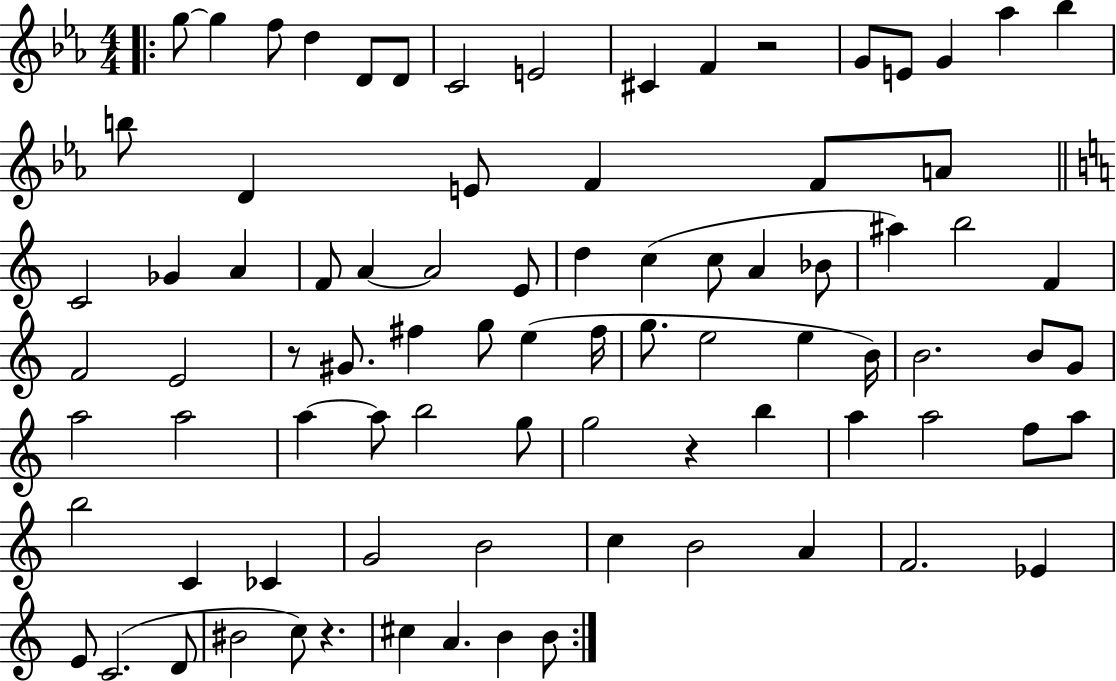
G5/e G5/q F5/e D5/q D4/e D4/e C4/h E4/h C#4/q F4/q R/h G4/e E4/e G4/q Ab5/q Bb5/q B5/e D4/q E4/e F4/q F4/e A4/e C4/h Gb4/q A4/q F4/e A4/q A4/h E4/e D5/q C5/q C5/e A4/q Bb4/e A#5/q B5/h F4/q F4/h E4/h R/e G#4/e. F#5/q G5/e E5/q F#5/s G5/e. E5/h E5/q B4/s B4/h. B4/e G4/e A5/h A5/h A5/q A5/e B5/h G5/e G5/h R/q B5/q A5/q A5/h F5/e A5/e B5/h C4/q Cb4/q G4/h B4/h C5/q B4/h A4/q F4/h. Eb4/q E4/e C4/h. D4/e B#4/h C5/e R/q. C#5/q A4/q. B4/q B4/e